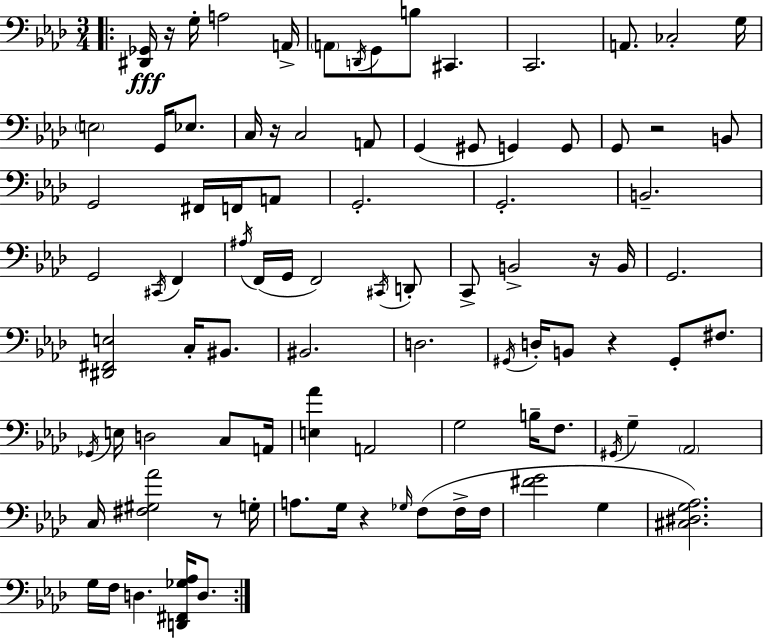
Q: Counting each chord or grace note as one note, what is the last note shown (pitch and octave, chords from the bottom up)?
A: D3